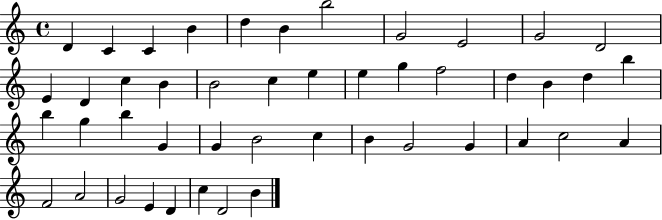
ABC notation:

X:1
T:
M:C
L:1/8
K:C
D2 C2 C2 B2 | d2 B2 b4 | G4 E4 | G4 D4 |
E2 D2 c2 B2 | B4 c2 e2 | e2 g2 f4 | d2 B2 d2 b2 |
b2 g2 b2 G2 | G2 B4 c2 | B2 G4 G2 | A2 c4 A2 |
F4 A4 | G4 E2 D2 | c2 D4 B2 |]